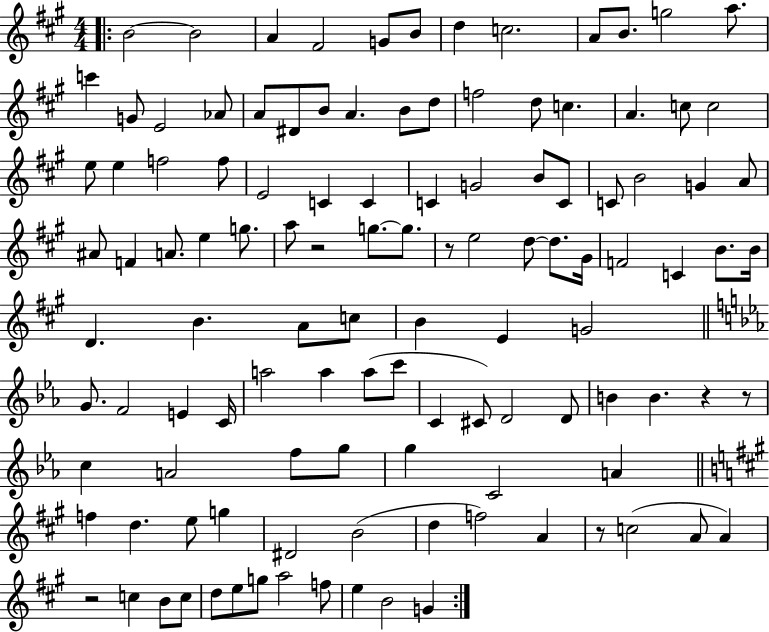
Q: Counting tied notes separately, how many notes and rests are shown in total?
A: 116